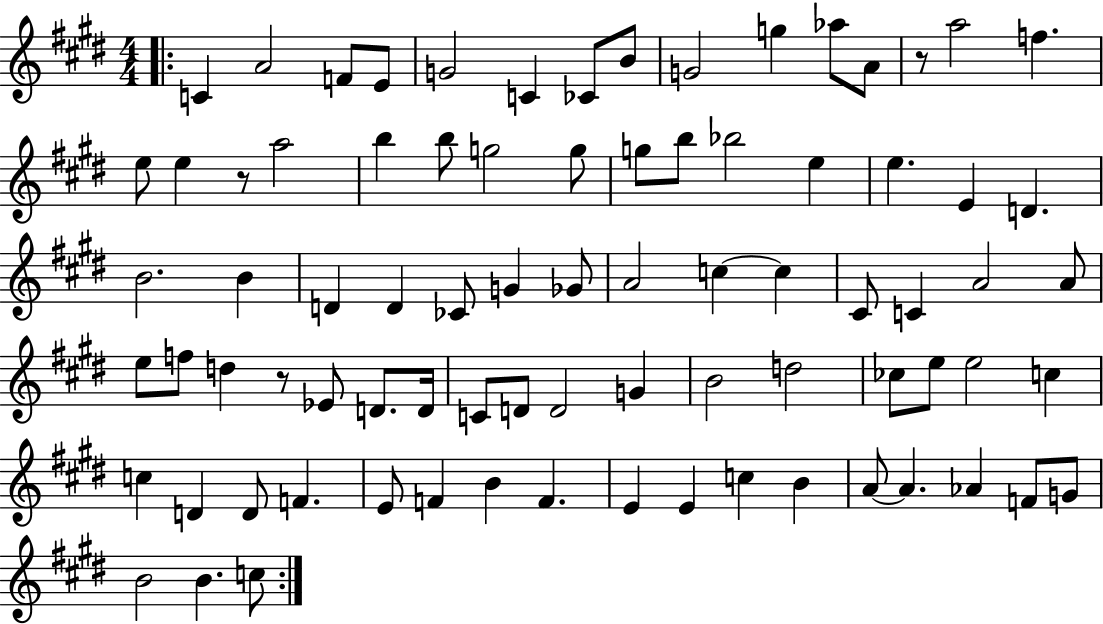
{
  \clef treble
  \numericTimeSignature
  \time 4/4
  \key e \major
  \repeat volta 2 { \bar ".|:" c'4 a'2 f'8 e'8 | g'2 c'4 ces'8 b'8 | g'2 g''4 aes''8 a'8 | r8 a''2 f''4. | \break e''8 e''4 r8 a''2 | b''4 b''8 g''2 g''8 | g''8 b''8 bes''2 e''4 | e''4. e'4 d'4. | \break b'2. b'4 | d'4 d'4 ces'8 g'4 ges'8 | a'2 c''4~ c''4 | cis'8 c'4 a'2 a'8 | \break e''8 f''8 d''4 r8 ees'8 d'8. d'16 | c'8 d'8 d'2 g'4 | b'2 d''2 | ces''8 e''8 e''2 c''4 | \break c''4 d'4 d'8 f'4. | e'8 f'4 b'4 f'4. | e'4 e'4 c''4 b'4 | a'8~ a'4. aes'4 f'8 g'8 | \break b'2 b'4. c''8 | }
}